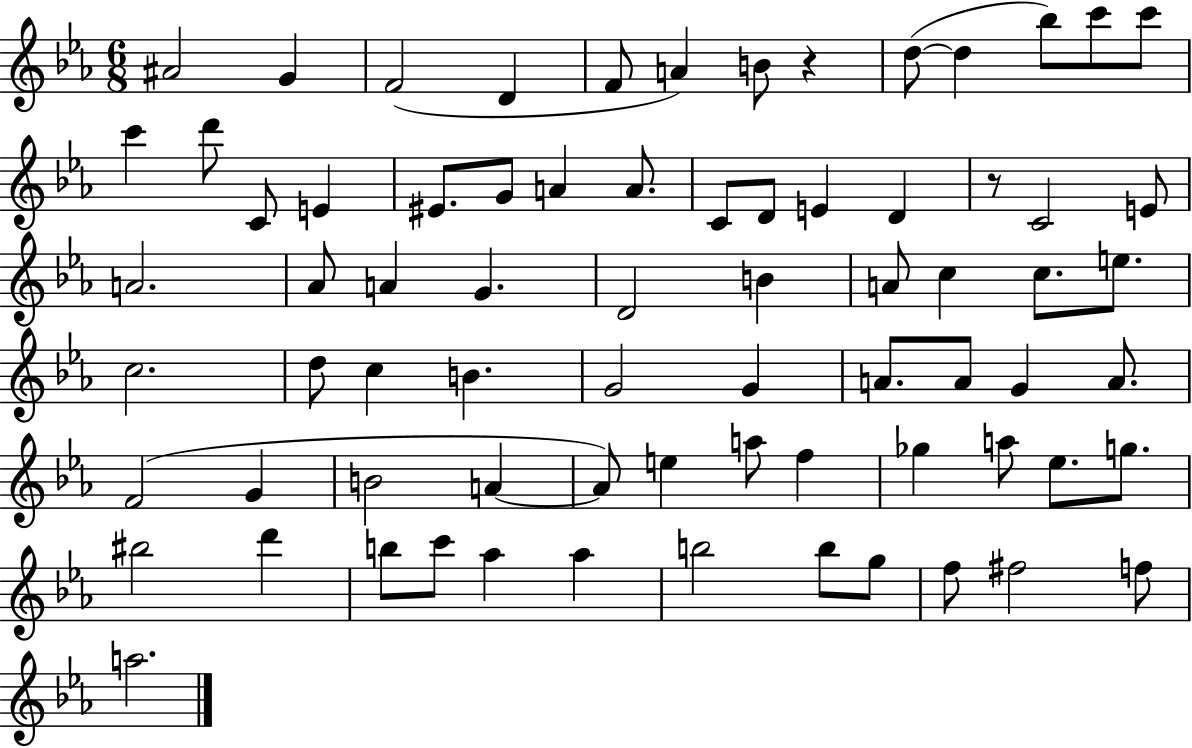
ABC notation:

X:1
T:
M:6/8
L:1/8
K:Eb
^A4 G2 | (F4 D2 | F =A2) =B z2 | (d- d2 b) c' c' |
c'2 d' C =E2 | ^E3/2 G =A2 =A3/2 | C D =E2 D2 | z C4 =E |
=A6 | A =A2 G3 | D4 =B2 | =A c2 c3/2 =e3/2 |
c6 | d c2 =B3 | G4 G2 | =A3/2 =A G2 =A3/2 |
(F4 G2 | =B4 =A2- | =A) =e2 =a f2 | _g2 =a e3/2 =g3/2 |
^b4 d'2 | =b c' a2 a2 | =b4 =b g | f ^f4 =f |
=a6 |]